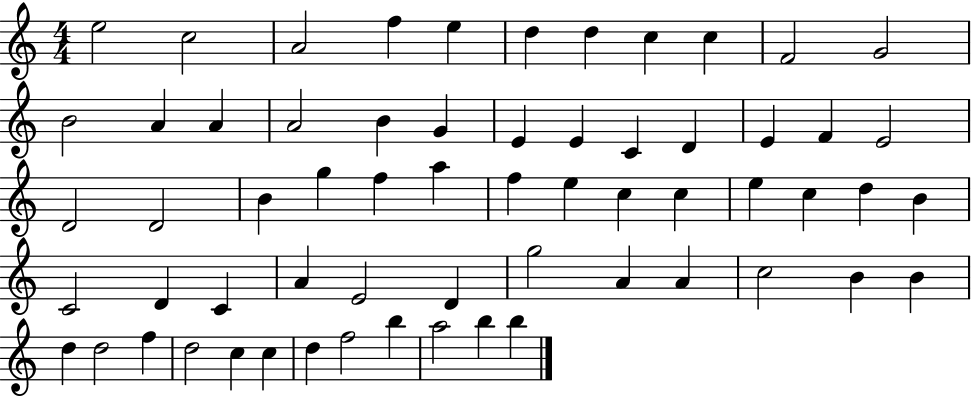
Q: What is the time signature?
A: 4/4